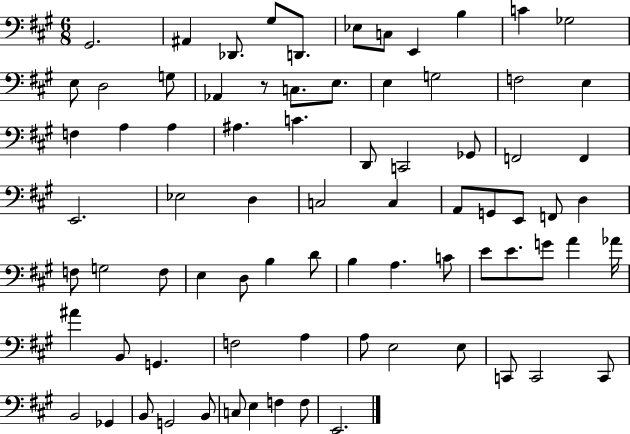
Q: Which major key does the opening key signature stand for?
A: A major